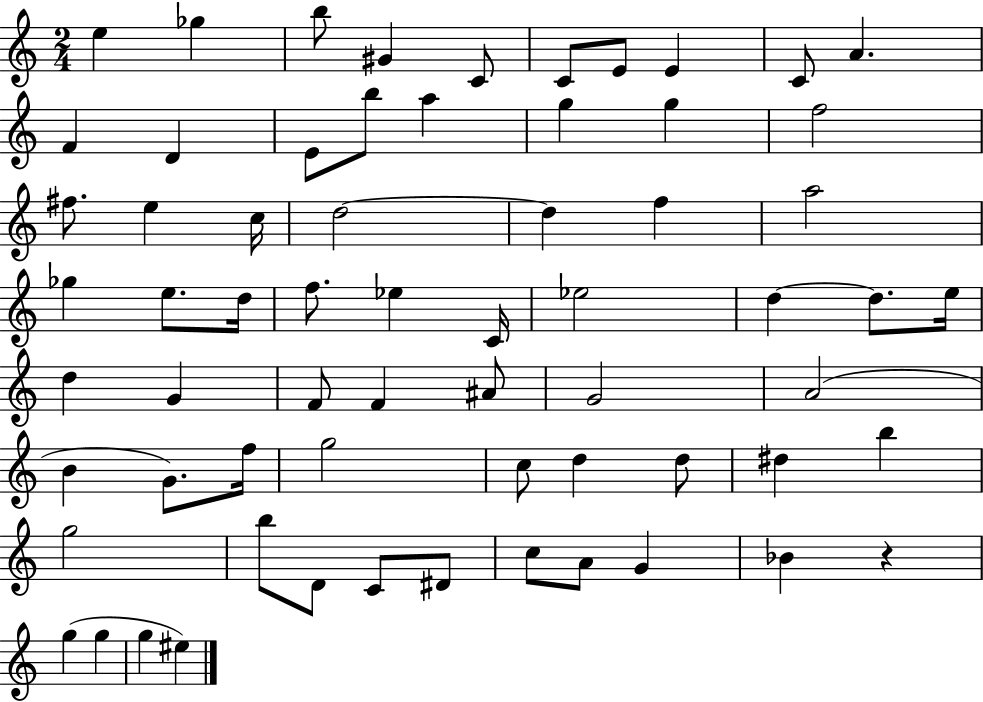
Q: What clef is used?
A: treble